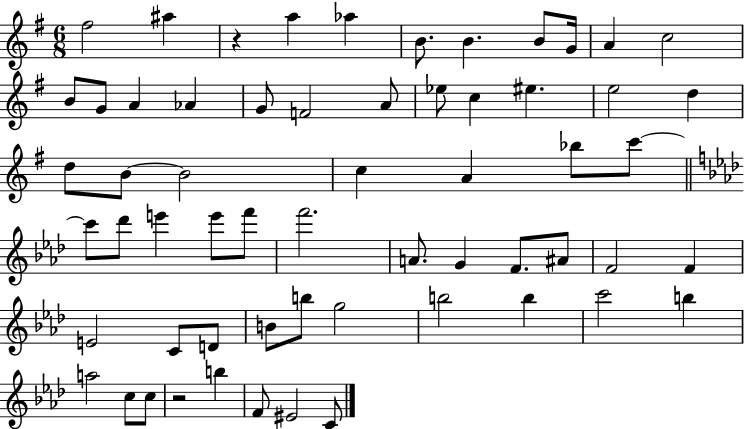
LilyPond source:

{
  \clef treble
  \numericTimeSignature
  \time 6/8
  \key g \major
  fis''2 ais''4 | r4 a''4 aes''4 | b'8. b'4. b'8 g'16 | a'4 c''2 | \break b'8 g'8 a'4 aes'4 | g'8 f'2 a'8 | ees''8 c''4 eis''4. | e''2 d''4 | \break d''8 b'8~ b'2 | c''4 a'4 bes''8 c'''8~ | \bar "||" \break \key aes \major c'''8 des'''8 e'''4 e'''8 f'''8 | f'''2. | a'8. g'4 f'8. ais'8 | f'2 f'4 | \break e'2 c'8 d'8 | b'8 b''8 g''2 | b''2 b''4 | c'''2 b''4 | \break a''2 c''8 c''8 | r2 b''4 | f'8 eis'2 c'8 | \bar "|."
}